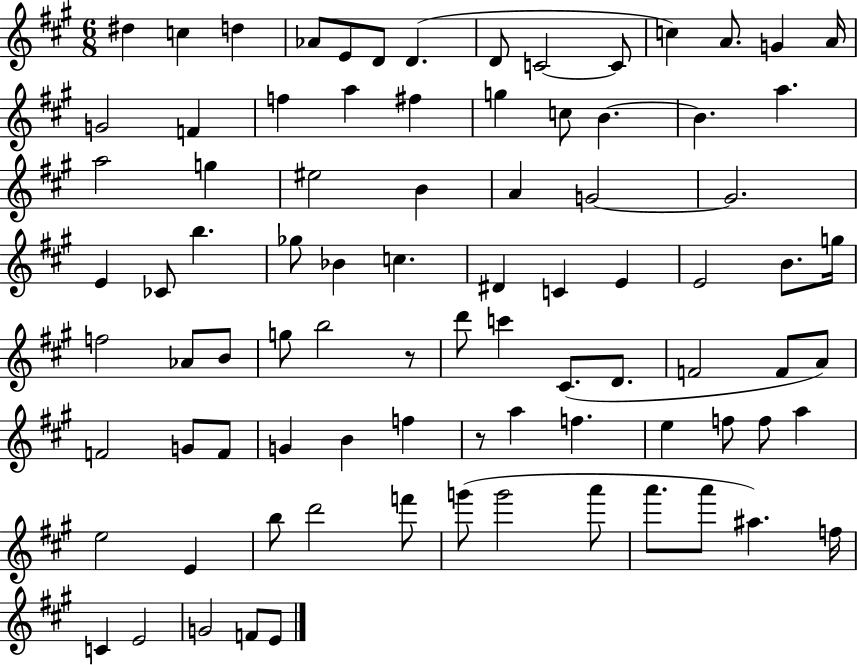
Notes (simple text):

D#5/q C5/q D5/q Ab4/e E4/e D4/e D4/q. D4/e C4/h C4/e C5/q A4/e. G4/q A4/s G4/h F4/q F5/q A5/q F#5/q G5/q C5/e B4/q. B4/q. A5/q. A5/h G5/q E#5/h B4/q A4/q G4/h G4/h. E4/q Cb4/e B5/q. Gb5/e Bb4/q C5/q. D#4/q C4/q E4/q E4/h B4/e. G5/s F5/h Ab4/e B4/e G5/e B5/h R/e D6/e C6/q C#4/e. D4/e. F4/h F4/e A4/e F4/h G4/e F4/e G4/q B4/q F5/q R/e A5/q F5/q. E5/q F5/e F5/e A5/q E5/h E4/q B5/e D6/h F6/e G6/e G6/h A6/e A6/e. A6/e A#5/q. F5/s C4/q E4/h G4/h F4/e E4/e